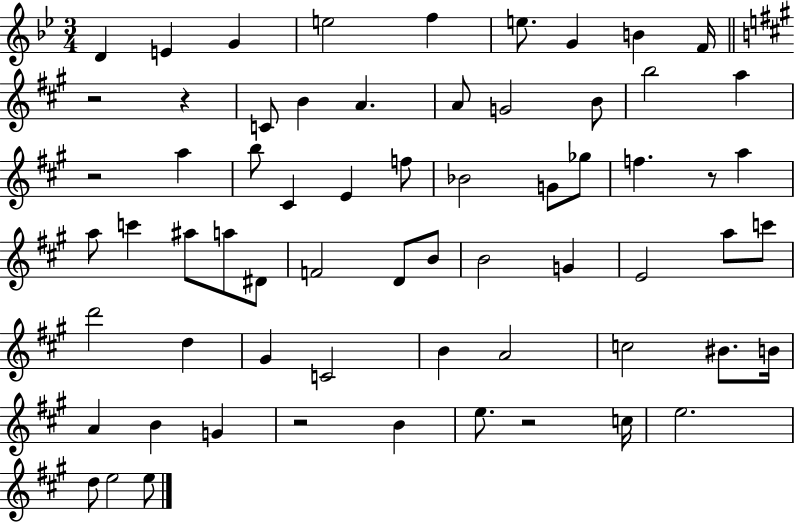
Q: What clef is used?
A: treble